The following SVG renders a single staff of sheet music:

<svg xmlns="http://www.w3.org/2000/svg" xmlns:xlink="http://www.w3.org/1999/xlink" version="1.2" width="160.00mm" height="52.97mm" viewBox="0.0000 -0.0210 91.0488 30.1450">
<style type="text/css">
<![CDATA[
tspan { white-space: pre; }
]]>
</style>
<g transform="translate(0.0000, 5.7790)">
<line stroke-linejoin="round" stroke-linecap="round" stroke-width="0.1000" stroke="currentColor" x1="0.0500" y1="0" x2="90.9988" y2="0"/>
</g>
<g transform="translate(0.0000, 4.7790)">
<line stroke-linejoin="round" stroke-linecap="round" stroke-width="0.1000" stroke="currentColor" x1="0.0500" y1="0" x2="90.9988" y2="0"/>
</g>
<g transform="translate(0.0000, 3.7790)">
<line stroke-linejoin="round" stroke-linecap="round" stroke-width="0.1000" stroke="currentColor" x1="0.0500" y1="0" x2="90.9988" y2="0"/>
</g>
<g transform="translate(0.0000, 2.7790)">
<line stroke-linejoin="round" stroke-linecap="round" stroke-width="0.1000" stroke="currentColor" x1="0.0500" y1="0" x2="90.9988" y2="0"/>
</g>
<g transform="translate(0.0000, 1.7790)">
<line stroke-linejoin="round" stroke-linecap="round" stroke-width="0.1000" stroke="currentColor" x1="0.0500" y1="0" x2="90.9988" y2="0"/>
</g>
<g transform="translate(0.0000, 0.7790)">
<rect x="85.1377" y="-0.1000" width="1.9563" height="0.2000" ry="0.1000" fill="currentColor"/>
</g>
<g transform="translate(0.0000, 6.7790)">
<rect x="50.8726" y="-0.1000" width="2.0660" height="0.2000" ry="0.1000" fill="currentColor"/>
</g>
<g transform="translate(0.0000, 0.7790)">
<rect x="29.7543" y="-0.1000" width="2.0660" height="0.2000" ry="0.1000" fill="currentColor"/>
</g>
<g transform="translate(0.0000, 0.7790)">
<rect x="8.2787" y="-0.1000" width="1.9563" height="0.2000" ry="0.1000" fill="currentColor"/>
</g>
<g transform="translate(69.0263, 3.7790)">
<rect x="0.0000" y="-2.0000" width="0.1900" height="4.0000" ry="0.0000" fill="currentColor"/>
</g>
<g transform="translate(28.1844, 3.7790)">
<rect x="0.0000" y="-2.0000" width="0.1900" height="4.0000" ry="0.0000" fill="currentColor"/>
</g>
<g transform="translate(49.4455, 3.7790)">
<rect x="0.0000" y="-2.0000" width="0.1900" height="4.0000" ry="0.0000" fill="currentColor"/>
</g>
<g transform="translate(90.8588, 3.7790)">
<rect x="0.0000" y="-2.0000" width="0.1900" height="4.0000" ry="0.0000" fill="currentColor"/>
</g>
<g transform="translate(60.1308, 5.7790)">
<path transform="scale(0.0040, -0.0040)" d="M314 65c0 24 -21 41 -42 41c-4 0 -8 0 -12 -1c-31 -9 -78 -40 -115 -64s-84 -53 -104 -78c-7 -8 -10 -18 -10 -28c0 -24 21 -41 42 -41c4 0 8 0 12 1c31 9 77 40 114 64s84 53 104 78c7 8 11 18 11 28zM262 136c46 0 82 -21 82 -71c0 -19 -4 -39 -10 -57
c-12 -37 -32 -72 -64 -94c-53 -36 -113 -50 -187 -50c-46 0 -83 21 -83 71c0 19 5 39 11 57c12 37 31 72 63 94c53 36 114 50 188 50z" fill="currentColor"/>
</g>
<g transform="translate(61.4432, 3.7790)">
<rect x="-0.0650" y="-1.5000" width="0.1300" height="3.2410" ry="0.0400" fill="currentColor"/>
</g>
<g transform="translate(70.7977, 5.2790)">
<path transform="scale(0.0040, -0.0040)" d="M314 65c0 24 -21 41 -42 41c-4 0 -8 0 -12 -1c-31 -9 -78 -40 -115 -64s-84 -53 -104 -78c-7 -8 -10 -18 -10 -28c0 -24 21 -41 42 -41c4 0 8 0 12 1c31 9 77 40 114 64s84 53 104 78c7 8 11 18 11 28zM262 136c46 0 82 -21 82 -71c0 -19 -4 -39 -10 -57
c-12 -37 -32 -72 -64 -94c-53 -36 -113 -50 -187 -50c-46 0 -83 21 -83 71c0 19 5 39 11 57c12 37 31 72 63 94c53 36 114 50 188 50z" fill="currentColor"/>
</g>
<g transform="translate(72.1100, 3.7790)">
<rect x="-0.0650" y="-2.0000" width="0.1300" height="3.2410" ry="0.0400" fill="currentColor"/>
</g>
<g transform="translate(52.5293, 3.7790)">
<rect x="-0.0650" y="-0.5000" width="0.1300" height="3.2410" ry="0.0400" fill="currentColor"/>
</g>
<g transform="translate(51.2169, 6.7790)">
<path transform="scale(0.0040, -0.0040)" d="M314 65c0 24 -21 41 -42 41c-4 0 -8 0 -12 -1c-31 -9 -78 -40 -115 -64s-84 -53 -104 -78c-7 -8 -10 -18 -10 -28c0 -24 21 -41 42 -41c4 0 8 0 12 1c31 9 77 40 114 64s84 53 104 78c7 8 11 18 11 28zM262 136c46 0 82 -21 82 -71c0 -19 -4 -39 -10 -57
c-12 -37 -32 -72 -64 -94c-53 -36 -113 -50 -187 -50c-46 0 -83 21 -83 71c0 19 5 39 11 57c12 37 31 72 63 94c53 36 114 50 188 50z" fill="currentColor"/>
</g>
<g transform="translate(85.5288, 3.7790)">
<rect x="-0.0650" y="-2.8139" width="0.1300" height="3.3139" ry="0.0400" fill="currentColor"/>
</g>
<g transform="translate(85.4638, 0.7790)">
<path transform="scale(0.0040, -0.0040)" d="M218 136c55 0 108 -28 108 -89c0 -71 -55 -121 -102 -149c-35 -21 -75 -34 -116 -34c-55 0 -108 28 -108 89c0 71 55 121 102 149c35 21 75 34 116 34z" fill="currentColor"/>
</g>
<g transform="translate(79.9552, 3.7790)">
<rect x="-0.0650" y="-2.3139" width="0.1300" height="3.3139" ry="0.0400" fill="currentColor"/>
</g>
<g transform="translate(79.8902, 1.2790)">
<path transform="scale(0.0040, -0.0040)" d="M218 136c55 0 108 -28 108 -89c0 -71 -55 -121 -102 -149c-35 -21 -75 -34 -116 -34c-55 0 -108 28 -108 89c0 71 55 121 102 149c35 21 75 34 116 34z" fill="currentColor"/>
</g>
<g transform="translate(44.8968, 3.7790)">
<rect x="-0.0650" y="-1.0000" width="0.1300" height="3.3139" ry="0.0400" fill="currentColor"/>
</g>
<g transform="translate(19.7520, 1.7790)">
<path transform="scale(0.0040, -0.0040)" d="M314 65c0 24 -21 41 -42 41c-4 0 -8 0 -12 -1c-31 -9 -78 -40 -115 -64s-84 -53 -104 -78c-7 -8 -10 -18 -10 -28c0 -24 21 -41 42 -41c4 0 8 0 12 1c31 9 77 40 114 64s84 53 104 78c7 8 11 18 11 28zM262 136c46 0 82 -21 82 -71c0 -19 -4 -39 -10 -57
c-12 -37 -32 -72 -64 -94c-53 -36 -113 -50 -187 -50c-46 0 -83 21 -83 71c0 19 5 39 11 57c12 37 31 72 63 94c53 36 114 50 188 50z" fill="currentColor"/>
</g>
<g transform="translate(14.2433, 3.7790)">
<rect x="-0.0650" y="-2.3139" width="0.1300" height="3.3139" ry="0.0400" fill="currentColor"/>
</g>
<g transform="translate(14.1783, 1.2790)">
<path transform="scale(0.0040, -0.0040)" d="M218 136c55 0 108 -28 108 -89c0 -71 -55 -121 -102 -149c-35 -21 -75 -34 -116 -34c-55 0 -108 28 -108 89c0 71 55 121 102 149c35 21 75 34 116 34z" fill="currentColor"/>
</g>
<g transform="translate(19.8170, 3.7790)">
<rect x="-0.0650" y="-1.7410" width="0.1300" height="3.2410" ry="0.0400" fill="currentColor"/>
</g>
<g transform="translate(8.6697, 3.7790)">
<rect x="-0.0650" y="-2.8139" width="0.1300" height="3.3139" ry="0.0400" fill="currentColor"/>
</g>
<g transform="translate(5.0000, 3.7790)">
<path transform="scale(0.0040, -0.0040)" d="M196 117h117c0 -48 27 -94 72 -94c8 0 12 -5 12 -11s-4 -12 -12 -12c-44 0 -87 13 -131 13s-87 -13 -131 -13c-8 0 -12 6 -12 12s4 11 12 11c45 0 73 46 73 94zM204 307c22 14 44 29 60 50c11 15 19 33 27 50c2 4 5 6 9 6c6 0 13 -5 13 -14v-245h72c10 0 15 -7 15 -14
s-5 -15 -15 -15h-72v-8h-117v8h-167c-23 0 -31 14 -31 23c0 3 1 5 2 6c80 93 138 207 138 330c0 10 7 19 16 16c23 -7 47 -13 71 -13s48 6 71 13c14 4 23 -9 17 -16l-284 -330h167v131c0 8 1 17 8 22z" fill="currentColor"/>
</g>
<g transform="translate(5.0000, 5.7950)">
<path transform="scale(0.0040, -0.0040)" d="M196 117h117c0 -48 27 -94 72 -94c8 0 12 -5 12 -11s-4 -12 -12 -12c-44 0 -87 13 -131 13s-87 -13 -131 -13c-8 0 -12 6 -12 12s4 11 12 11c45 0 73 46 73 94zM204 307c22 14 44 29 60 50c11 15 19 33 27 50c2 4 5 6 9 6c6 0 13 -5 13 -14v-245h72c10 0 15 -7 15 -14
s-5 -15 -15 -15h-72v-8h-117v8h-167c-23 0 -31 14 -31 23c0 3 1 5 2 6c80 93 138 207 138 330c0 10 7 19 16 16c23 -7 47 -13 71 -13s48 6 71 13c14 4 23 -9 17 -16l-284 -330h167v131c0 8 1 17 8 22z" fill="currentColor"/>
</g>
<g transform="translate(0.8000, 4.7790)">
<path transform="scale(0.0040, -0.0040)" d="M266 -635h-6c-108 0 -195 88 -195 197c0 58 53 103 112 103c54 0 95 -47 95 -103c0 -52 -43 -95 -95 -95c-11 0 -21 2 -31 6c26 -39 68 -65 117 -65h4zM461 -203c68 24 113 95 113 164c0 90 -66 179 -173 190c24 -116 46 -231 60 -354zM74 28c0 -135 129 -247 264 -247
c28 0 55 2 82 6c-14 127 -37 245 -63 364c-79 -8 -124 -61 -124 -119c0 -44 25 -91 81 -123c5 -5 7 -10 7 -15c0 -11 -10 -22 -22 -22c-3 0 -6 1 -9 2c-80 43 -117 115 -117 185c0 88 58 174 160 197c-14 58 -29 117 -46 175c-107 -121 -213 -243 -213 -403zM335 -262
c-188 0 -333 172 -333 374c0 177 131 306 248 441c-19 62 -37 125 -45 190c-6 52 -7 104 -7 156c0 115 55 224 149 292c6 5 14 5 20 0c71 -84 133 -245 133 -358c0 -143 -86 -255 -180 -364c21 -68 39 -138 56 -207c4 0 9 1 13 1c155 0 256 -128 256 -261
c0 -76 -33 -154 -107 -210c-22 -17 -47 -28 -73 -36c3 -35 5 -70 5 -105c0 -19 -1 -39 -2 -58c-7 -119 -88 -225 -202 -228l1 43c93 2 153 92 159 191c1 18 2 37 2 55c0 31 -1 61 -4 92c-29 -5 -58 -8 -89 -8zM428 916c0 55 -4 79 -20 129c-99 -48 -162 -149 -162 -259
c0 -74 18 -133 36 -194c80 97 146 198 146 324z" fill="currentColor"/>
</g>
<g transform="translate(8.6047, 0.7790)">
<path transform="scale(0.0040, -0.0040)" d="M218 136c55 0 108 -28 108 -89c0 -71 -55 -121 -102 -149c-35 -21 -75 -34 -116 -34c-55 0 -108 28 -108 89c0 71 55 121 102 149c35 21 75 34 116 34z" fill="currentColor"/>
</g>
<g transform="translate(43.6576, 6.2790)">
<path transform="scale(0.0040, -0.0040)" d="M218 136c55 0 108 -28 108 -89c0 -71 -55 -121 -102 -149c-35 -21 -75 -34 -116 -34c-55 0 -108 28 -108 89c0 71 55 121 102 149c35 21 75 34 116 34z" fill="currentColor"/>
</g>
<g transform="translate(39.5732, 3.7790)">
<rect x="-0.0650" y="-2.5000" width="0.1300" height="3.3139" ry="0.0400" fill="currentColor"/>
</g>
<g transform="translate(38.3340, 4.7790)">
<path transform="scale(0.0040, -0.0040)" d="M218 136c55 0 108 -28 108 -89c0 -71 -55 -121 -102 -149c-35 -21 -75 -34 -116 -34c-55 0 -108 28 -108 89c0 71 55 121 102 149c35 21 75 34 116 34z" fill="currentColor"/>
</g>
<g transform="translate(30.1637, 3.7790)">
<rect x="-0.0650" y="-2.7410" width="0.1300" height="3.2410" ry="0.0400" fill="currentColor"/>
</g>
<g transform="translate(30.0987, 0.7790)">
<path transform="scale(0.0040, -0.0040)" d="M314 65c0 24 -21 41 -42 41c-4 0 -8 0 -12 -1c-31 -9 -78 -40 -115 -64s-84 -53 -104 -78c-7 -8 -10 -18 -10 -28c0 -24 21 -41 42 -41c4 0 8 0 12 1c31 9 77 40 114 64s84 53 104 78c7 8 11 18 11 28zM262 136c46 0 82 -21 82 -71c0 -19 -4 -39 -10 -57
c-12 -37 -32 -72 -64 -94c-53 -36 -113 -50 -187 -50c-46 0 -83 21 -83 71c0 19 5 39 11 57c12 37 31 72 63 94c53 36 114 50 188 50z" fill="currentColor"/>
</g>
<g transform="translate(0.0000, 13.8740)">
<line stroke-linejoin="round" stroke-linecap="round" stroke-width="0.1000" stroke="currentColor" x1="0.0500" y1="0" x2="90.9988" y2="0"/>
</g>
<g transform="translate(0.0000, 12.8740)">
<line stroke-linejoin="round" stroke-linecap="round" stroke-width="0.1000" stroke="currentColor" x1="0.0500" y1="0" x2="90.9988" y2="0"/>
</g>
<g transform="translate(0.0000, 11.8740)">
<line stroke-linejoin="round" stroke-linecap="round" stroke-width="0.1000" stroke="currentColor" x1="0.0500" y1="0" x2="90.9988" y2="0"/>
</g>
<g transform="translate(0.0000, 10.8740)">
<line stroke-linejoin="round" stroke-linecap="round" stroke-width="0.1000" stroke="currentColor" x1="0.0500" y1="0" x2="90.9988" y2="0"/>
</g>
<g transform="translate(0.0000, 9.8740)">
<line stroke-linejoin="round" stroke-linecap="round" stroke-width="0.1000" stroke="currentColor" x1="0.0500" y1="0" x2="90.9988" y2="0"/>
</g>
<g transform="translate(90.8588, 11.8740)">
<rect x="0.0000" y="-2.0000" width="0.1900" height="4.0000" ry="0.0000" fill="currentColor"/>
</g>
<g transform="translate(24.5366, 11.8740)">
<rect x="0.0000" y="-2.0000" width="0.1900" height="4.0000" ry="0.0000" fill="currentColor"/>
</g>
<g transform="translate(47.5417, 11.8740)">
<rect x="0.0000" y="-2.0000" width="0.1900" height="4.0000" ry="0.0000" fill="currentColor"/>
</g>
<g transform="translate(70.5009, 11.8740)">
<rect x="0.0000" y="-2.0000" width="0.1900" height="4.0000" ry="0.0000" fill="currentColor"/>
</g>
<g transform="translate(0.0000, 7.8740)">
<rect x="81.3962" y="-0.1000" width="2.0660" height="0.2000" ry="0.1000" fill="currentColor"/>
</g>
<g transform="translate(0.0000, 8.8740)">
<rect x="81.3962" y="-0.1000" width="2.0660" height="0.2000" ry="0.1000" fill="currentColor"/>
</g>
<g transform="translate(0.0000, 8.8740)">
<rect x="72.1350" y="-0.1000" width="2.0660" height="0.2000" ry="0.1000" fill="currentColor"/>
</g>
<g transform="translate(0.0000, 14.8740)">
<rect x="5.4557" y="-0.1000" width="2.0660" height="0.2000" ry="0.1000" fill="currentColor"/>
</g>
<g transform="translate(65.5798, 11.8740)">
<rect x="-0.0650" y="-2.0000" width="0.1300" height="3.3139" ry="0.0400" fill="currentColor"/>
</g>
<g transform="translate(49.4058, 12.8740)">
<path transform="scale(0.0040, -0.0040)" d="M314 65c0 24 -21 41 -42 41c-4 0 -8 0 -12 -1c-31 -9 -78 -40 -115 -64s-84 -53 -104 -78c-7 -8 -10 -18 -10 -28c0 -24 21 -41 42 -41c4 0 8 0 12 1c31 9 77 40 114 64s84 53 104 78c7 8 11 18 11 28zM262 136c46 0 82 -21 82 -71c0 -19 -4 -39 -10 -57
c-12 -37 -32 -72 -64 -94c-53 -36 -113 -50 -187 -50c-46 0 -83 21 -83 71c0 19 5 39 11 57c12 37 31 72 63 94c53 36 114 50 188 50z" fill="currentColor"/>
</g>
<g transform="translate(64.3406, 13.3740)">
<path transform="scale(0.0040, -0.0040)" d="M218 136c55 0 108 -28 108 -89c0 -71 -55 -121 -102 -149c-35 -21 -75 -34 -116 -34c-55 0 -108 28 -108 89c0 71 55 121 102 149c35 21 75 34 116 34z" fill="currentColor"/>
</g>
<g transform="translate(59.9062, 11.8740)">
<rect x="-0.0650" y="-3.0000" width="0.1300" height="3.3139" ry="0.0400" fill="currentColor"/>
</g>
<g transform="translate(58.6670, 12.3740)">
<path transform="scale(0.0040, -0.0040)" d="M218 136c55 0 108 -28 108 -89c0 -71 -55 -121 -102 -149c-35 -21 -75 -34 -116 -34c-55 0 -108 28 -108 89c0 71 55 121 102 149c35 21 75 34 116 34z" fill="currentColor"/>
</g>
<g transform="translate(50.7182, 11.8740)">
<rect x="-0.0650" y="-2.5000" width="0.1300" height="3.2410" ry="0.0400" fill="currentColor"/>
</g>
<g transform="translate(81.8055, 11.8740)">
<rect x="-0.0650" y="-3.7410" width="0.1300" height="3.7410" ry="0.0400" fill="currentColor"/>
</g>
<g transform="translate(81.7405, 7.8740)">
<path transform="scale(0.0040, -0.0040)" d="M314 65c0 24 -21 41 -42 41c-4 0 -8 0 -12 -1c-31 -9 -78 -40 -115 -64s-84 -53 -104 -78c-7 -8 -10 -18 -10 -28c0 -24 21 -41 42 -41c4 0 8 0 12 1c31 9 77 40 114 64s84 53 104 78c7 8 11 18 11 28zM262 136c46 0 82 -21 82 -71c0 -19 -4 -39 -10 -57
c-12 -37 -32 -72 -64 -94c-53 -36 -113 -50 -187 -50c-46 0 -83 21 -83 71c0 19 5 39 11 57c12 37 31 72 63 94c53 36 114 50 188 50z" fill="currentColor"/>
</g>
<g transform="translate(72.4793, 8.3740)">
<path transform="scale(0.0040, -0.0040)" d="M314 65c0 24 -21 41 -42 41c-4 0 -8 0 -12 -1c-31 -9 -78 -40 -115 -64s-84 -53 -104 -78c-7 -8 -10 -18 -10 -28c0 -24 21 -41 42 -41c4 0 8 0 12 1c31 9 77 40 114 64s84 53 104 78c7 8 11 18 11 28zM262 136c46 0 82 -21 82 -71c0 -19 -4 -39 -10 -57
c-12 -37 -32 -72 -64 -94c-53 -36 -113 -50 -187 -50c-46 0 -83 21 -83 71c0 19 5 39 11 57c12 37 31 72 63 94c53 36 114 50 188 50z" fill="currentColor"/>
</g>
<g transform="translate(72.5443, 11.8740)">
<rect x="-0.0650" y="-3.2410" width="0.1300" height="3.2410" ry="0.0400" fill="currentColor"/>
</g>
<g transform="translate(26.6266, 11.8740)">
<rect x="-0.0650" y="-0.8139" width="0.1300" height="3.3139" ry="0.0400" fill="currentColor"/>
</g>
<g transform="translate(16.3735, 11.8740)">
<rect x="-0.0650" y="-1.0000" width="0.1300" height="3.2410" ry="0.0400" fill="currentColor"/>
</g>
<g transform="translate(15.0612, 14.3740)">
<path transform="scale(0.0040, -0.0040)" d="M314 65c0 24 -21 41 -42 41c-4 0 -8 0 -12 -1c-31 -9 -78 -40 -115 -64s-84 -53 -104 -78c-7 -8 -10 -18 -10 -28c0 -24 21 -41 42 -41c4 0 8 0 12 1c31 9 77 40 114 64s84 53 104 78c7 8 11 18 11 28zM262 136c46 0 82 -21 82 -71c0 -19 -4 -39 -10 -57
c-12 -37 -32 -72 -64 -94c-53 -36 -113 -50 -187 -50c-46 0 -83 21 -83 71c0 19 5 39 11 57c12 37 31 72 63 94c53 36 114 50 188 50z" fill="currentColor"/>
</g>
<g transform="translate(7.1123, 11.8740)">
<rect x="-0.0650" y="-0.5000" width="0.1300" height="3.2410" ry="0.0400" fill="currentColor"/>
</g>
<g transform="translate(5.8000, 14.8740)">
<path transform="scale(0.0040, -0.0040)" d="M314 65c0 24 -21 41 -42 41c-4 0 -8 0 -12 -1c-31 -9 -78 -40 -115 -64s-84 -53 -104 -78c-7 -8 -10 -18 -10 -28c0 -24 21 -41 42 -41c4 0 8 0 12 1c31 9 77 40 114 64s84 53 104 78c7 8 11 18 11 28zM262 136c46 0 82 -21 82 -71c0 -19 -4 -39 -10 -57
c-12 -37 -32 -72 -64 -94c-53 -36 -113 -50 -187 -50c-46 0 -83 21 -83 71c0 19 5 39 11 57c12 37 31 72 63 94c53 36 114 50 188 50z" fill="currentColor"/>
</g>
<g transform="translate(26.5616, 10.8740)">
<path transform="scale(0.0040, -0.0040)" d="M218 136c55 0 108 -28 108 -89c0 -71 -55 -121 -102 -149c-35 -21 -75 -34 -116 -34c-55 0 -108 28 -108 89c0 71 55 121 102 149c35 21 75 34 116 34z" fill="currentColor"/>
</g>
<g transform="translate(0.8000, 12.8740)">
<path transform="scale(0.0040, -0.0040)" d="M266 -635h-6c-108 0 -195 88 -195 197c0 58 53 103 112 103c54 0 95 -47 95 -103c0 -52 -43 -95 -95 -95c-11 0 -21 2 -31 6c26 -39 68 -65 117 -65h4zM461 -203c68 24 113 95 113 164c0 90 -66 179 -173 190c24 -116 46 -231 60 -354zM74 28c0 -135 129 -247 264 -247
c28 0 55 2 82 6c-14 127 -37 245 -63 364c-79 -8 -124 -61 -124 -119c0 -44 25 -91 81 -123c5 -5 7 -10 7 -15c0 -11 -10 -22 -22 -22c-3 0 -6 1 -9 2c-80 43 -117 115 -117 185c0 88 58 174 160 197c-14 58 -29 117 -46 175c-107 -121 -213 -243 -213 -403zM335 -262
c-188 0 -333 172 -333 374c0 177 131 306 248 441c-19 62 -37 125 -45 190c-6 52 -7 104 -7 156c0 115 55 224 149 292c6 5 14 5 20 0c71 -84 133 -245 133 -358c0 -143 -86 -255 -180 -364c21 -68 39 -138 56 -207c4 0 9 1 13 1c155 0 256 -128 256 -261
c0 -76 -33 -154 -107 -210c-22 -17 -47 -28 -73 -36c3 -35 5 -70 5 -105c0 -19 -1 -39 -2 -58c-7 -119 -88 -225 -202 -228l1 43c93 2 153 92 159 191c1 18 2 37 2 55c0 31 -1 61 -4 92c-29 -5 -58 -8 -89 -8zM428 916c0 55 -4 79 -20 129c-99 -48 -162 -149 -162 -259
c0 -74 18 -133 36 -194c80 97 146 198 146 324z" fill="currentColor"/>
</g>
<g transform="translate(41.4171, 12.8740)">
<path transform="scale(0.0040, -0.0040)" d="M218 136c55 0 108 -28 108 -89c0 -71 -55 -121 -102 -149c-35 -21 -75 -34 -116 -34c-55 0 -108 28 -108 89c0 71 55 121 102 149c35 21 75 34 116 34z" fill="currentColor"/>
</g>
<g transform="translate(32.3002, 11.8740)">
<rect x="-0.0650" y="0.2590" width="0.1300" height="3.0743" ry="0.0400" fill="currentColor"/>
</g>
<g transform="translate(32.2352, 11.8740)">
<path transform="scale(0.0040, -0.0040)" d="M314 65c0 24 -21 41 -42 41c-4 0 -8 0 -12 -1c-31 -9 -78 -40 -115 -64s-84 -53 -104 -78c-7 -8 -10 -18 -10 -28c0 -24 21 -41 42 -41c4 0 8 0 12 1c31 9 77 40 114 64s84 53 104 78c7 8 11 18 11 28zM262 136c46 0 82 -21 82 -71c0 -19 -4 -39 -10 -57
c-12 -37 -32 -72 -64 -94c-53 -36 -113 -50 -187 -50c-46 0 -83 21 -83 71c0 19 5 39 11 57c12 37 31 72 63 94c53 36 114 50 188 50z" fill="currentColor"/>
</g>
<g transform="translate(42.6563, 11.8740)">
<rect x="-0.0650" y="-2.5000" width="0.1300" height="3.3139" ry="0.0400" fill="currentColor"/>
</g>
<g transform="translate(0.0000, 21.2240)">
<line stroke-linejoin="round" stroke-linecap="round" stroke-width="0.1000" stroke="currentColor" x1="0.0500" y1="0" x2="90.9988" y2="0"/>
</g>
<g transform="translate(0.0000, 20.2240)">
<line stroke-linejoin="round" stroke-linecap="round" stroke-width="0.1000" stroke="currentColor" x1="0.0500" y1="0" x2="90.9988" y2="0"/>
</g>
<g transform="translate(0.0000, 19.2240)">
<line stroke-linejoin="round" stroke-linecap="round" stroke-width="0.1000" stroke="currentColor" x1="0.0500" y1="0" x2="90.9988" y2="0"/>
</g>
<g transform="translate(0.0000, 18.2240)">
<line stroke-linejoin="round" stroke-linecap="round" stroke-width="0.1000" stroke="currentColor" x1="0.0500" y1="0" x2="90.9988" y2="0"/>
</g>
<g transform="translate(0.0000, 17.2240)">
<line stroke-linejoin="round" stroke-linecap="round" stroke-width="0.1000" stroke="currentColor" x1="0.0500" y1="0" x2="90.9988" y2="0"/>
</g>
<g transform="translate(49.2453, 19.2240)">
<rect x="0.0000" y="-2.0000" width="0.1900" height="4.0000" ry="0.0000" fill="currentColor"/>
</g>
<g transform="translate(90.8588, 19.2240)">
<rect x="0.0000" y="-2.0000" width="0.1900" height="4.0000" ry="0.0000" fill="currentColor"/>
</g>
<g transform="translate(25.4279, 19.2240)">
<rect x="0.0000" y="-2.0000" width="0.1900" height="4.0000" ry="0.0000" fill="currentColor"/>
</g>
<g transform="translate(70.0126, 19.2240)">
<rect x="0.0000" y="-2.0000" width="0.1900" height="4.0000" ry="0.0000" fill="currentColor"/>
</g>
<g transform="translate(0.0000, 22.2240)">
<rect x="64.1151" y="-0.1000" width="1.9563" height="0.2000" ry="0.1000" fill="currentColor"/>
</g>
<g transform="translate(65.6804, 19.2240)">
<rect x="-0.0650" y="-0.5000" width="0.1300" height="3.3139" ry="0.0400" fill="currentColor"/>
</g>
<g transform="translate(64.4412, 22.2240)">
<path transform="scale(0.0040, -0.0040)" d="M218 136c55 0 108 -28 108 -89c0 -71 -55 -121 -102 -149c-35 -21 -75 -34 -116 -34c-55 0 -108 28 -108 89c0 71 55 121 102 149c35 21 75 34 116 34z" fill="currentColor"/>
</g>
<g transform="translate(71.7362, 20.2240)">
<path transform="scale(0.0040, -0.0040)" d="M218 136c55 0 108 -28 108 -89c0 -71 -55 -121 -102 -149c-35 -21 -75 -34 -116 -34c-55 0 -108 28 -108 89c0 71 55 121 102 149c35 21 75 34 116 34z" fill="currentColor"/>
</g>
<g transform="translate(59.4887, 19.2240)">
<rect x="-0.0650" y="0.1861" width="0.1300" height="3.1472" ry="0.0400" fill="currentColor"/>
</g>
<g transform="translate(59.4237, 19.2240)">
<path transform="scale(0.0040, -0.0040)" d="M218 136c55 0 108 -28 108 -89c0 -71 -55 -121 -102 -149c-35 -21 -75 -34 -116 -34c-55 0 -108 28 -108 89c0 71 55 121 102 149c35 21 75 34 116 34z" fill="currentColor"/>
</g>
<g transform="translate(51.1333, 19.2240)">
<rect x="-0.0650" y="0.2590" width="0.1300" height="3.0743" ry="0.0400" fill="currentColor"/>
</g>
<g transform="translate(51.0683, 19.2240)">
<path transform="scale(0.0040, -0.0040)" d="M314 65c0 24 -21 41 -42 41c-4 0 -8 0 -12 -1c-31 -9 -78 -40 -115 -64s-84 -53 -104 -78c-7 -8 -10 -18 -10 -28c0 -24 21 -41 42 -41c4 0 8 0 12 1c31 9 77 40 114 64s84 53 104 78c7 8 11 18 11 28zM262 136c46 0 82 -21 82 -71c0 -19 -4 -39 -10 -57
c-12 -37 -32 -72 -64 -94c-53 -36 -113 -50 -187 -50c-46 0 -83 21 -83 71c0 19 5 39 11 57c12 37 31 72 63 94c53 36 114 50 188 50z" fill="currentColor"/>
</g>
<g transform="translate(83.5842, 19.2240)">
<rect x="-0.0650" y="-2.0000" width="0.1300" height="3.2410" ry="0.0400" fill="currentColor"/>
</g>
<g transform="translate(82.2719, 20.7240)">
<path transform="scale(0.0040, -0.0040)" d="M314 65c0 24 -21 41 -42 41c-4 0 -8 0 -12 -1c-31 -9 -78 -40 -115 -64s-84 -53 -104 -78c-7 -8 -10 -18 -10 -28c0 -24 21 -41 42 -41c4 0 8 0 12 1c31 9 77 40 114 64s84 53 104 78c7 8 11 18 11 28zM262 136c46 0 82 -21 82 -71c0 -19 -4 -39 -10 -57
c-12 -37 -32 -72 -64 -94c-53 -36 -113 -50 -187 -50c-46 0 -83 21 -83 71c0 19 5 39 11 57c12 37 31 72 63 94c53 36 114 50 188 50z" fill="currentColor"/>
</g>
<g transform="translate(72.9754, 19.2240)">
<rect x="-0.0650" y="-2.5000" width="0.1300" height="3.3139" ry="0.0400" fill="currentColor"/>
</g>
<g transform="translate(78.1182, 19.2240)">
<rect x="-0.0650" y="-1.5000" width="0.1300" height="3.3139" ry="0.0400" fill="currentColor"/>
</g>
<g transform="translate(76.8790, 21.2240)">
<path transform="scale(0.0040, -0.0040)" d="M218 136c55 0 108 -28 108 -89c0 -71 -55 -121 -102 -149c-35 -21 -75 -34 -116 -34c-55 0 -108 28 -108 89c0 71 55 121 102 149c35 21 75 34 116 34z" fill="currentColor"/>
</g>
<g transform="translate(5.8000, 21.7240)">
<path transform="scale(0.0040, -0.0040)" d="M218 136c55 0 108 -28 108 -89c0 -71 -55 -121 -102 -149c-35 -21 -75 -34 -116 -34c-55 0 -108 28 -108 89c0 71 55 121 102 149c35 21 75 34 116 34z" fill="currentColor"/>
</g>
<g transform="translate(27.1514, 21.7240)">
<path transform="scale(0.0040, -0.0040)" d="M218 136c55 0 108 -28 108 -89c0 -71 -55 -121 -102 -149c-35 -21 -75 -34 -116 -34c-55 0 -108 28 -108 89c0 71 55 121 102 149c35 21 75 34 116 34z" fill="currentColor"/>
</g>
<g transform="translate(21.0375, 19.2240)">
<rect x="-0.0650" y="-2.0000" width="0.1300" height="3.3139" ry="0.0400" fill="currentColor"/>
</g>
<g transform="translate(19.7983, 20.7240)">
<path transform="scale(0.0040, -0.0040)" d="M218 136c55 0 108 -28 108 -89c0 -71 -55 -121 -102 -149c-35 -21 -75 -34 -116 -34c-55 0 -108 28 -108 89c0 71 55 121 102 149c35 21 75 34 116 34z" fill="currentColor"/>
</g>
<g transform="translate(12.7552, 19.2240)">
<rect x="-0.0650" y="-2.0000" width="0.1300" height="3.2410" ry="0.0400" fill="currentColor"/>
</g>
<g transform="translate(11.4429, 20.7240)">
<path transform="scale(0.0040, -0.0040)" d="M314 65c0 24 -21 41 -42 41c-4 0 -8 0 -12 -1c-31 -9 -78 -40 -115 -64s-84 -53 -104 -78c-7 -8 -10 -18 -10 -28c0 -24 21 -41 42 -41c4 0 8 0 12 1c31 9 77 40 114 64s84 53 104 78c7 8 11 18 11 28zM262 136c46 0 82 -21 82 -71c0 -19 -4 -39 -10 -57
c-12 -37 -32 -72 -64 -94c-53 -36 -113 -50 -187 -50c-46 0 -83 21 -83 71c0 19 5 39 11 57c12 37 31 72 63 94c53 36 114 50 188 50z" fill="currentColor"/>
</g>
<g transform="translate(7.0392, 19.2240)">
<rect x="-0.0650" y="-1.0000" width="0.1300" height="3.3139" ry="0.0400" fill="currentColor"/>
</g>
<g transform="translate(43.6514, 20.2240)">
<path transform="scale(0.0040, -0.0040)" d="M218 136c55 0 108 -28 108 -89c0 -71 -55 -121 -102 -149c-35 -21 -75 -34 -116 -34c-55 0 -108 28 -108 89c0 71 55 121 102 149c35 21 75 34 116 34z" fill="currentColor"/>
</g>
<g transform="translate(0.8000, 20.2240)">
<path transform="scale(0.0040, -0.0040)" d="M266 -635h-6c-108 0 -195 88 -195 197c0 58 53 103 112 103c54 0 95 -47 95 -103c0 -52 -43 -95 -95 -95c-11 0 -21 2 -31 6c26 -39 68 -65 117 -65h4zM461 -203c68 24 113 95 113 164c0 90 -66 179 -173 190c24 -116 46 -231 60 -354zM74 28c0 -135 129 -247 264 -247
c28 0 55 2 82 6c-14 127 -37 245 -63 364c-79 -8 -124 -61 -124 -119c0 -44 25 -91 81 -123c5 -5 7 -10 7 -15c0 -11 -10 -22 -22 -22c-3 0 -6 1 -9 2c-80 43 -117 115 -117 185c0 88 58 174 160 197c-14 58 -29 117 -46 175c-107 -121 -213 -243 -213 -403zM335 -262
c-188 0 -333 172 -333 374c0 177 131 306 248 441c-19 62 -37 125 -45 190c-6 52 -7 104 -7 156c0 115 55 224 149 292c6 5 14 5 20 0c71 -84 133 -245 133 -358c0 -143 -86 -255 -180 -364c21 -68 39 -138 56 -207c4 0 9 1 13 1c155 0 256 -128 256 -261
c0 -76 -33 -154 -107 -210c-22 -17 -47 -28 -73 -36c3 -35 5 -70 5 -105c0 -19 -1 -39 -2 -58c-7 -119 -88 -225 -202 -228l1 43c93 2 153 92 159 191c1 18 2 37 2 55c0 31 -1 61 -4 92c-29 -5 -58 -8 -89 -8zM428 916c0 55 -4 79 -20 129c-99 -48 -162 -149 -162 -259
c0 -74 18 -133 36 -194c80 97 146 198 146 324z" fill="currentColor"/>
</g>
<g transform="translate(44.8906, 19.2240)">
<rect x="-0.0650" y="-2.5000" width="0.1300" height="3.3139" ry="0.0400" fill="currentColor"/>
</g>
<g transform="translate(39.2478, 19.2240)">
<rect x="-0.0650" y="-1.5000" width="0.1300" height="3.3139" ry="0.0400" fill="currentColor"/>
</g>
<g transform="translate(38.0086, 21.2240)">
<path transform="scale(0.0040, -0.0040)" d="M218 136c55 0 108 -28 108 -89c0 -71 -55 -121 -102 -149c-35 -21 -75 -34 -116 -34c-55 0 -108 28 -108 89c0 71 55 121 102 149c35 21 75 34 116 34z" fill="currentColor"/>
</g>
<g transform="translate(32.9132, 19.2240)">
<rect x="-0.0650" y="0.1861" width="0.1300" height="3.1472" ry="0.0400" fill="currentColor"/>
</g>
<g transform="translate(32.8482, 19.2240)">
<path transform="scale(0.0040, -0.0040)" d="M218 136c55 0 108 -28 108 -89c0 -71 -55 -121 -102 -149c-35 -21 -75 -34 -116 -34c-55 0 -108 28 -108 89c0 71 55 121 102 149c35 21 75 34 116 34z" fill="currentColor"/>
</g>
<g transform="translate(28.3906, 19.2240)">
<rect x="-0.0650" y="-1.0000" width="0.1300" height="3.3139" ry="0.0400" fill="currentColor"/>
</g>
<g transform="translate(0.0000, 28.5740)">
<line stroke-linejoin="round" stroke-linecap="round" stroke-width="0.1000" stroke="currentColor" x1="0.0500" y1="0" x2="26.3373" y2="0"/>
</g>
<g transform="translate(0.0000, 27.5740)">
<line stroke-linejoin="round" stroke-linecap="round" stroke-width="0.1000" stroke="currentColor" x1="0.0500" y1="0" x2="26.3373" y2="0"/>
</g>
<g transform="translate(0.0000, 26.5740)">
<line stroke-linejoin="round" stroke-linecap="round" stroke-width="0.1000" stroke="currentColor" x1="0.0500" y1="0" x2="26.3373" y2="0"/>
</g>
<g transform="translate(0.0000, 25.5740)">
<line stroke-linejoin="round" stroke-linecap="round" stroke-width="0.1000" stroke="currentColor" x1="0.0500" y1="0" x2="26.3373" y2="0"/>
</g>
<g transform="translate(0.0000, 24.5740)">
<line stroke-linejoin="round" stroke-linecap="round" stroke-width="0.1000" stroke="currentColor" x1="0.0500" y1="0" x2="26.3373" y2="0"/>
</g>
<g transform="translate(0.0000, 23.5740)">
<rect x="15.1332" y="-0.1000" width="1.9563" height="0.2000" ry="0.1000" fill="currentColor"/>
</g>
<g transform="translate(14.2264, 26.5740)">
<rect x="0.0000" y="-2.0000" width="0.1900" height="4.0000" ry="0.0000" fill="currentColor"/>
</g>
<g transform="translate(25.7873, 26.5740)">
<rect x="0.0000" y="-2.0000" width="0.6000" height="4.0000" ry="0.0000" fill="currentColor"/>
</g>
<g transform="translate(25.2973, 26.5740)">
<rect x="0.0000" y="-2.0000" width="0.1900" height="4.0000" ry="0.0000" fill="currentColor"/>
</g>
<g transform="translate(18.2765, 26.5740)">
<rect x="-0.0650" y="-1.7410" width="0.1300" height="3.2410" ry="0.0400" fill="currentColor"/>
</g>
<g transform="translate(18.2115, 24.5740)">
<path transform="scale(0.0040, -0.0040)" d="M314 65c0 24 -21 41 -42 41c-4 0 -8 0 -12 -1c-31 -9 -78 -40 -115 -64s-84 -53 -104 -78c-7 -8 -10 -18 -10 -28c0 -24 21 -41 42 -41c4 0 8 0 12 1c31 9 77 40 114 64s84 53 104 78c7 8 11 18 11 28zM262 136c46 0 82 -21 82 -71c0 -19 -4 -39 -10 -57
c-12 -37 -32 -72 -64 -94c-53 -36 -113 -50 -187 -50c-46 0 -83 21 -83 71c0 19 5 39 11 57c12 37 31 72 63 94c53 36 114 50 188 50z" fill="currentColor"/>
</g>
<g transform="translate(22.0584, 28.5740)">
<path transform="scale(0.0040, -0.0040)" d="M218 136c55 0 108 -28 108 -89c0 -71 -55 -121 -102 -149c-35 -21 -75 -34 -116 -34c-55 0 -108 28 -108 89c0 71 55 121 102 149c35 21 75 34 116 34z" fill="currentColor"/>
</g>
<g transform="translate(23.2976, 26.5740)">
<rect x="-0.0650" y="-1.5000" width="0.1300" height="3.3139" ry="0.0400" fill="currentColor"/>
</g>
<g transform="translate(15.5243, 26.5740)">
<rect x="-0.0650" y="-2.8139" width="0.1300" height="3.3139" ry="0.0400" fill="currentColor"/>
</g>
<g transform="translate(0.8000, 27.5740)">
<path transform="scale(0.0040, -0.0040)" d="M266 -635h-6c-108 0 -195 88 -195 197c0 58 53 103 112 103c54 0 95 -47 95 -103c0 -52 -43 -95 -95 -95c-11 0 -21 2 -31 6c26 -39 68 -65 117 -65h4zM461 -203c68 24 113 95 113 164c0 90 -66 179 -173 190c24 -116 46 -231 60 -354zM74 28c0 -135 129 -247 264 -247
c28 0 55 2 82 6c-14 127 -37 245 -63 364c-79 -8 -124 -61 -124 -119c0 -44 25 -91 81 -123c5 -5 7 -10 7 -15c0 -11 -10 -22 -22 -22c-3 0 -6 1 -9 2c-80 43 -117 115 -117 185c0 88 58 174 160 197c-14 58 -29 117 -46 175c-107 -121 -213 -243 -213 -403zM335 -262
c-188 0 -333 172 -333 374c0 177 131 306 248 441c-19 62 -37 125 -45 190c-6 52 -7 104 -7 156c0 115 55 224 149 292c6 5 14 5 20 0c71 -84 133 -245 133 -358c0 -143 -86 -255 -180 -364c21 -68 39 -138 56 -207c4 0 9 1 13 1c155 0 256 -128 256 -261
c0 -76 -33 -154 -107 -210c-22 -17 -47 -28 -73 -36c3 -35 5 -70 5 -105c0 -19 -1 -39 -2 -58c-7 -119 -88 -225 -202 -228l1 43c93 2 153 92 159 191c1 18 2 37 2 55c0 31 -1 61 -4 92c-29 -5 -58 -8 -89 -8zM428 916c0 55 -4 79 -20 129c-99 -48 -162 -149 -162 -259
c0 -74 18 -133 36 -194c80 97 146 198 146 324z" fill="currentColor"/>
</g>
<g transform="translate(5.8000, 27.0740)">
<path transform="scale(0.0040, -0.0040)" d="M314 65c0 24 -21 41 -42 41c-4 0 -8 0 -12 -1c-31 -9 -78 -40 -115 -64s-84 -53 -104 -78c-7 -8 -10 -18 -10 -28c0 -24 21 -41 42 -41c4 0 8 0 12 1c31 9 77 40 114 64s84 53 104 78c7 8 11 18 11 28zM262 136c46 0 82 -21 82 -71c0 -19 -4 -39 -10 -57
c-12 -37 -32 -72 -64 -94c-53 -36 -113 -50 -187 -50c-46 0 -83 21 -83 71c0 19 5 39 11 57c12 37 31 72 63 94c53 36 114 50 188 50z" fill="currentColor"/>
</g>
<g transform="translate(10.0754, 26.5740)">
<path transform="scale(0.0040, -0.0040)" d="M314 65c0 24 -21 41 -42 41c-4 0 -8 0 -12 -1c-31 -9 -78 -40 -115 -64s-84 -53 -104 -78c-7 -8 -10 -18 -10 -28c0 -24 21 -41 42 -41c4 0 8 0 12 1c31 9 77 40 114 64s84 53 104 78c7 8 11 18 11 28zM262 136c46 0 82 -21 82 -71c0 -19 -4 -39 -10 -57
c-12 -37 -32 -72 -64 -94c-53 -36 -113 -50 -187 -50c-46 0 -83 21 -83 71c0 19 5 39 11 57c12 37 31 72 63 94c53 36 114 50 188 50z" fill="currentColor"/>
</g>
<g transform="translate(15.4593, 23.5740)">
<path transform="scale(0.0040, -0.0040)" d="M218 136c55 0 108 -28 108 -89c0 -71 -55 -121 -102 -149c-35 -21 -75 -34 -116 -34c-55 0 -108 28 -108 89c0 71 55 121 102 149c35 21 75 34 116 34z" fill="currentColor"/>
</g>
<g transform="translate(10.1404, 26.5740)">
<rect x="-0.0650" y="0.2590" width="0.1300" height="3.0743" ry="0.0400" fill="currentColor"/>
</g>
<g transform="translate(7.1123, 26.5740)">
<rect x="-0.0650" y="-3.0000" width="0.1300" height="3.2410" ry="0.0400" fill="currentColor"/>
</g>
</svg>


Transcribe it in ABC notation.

X:1
T:
M:4/4
L:1/8
K:C
a2 g2 f4 | a4 G2 D2 | C4 E4 | F4 g2 a2 |
C4 D4 | d2 B4 G2 | G4 A2 F2 | b4 c'4 |
D2 F4 F2 | D2 B2 E2 G2 | B4 B2 C2 | G2 E2 F4 |
A4 B4 | a2 f4 E2 |]